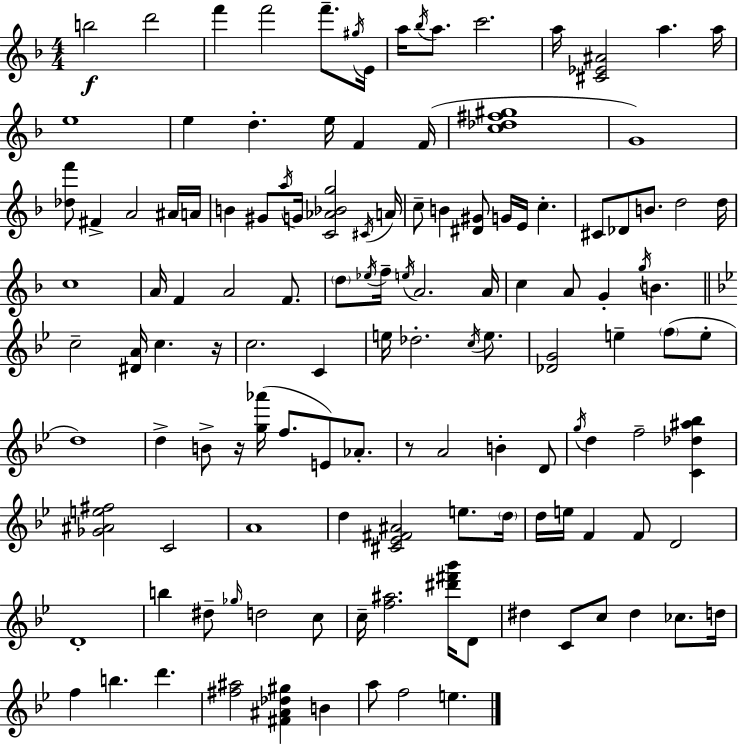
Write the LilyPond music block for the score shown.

{
  \clef treble
  \numericTimeSignature
  \time 4/4
  \key d \minor
  b''2\f d'''2 | f'''4 f'''2 f'''8.-- \acciaccatura { gis''16 } e'16 | a''16 \acciaccatura { bes''16 } a''8. c'''2. | a''16 <cis' ees' ais'>2 a''4. a''16 | \break e''1 | e''4 d''4.-. e''16 f'4 f'16( | <c'' des'' fis'' gis''>1 | g'1) | \break <des'' f'''>8 fis'4-> a'2 ais'16 a'16 | b'4 gis'8 \acciaccatura { a''16 } g'16 <c' aes' bes' g''>2 \acciaccatura { cis'16 } a'16 | c''8-- b'4 <dis' gis'>8 g'16 e'16 c''4.-. | cis'8 des'8 b'8. d''2 d''16 | \break c''1 | a'16 f'4 a'2 f'8. | \parenthesize d''8 \acciaccatura { ees''16 } f''16-- \acciaccatura { e''16 } a'2. a'16 | c''4 a'8 g'4-. \acciaccatura { g''16 } b'4. | \break \bar "||" \break \key bes \major c''2-- <dis' a'>16 c''4. r16 | c''2. c'4 | e''16 des''2.-. \acciaccatura { c''16 } e''8. | <des' g'>2 e''4-- \parenthesize f''8( e''8-. | \break d''1) | d''4-> b'8-> r16 <g'' aes'''>16( f''8. e'8) aes'8.-. | r8 a'2 b'4-. d'8 | \acciaccatura { g''16 } d''4 f''2-- <c' des'' ais'' bes''>4 | \break <ges' ais' e'' fis''>2 c'2 | a'1 | d''4 <cis' ees' fis' ais'>2 e''8. \parenthesize d''16 | d''16 e''16 f'4 f'8 d'2 | \break d'1-. | b''4 dis''8-- \grace { ges''16 } d''2 c''8 | c''16-- <f'' ais''>2. <dis''' fis''' bes'''>16 d'8 | dis''4 c'8 c''8 dis''4 ces''8. d''16 | \break f''4 b''4. d'''4. | <fis'' ais''>2 <fis' ais' des'' gis''>4 b'4 | a''8 f''2 e''4. | \bar "|."
}